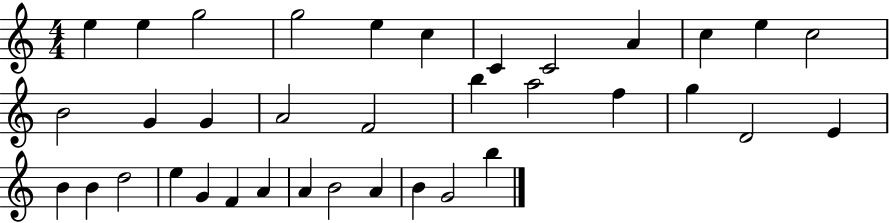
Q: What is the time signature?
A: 4/4